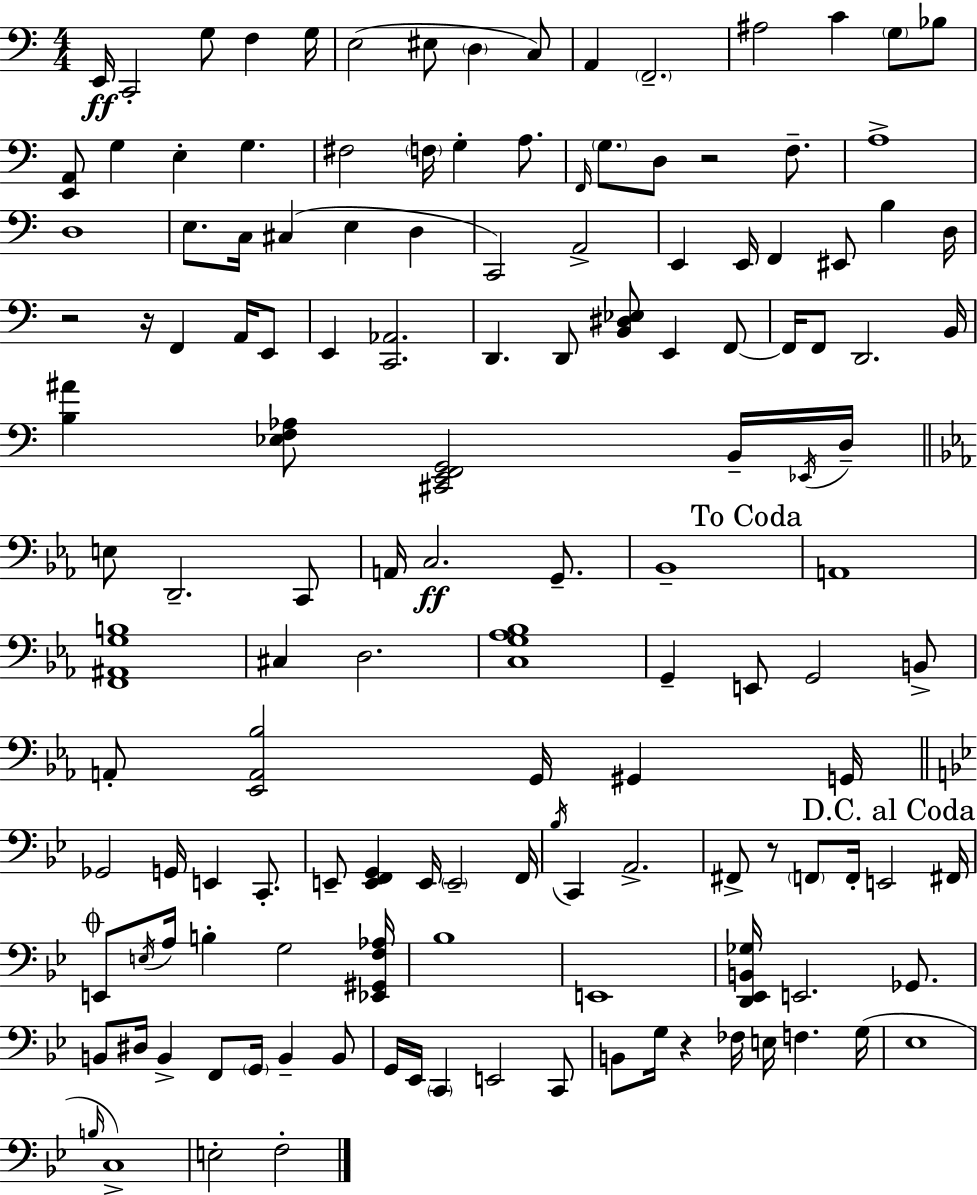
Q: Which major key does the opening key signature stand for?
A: C major